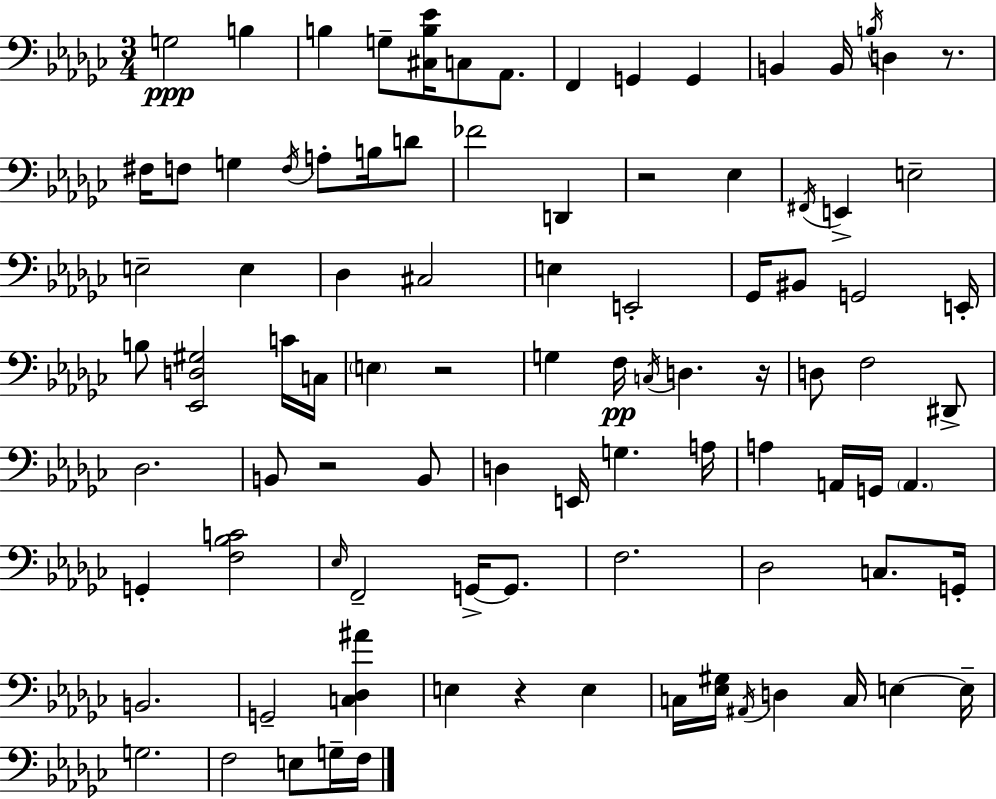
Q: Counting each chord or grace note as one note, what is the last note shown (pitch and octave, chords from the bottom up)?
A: F3